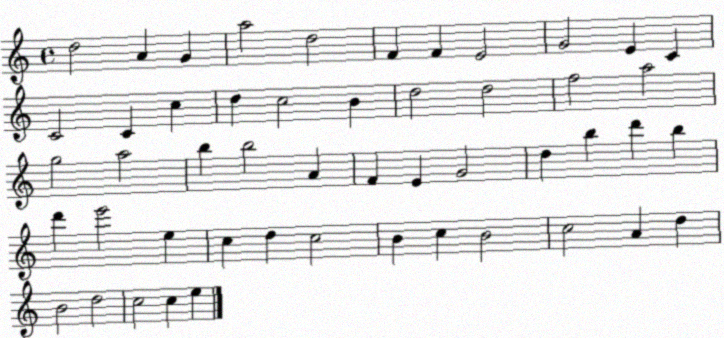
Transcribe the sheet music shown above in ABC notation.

X:1
T:
M:C
L:1/8
K:C
d4 A2 G2 | a4 d4 | F2 F2 E4 | G4 E2 C2 |
C4 C2 c2 | d2 c4 B2 | d4 d4 | f4 a4 |
g4 a4 | b2 b4 A2 | F2 E2 G4 | d2 b2 d'2 b2 |
d'2 e'4 e2 | c2 d2 c4 | B2 c2 B4 | c4 A2 d2 |
B4 d4 | c4 c2 e2 |]